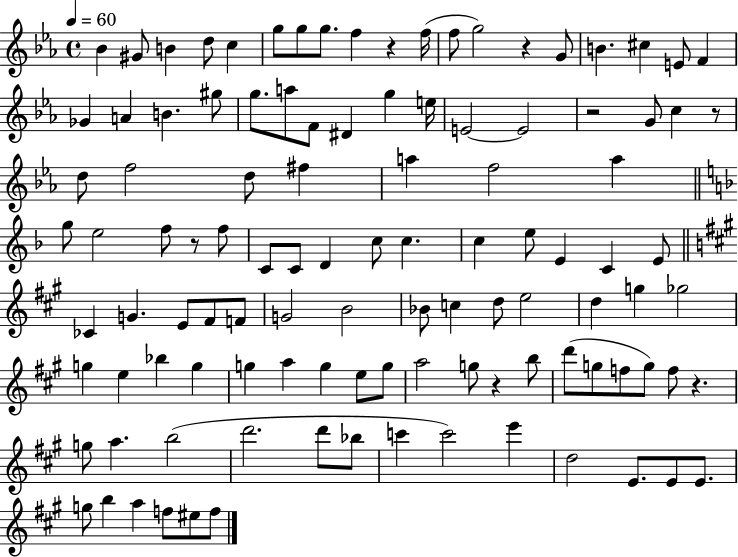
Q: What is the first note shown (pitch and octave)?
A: Bb4